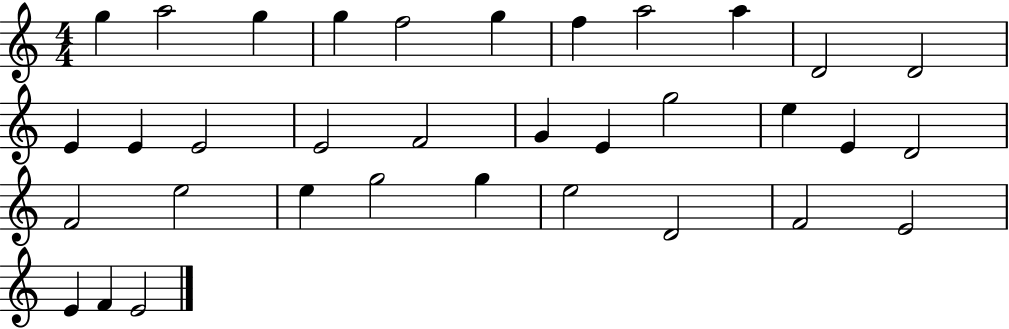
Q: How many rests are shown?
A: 0